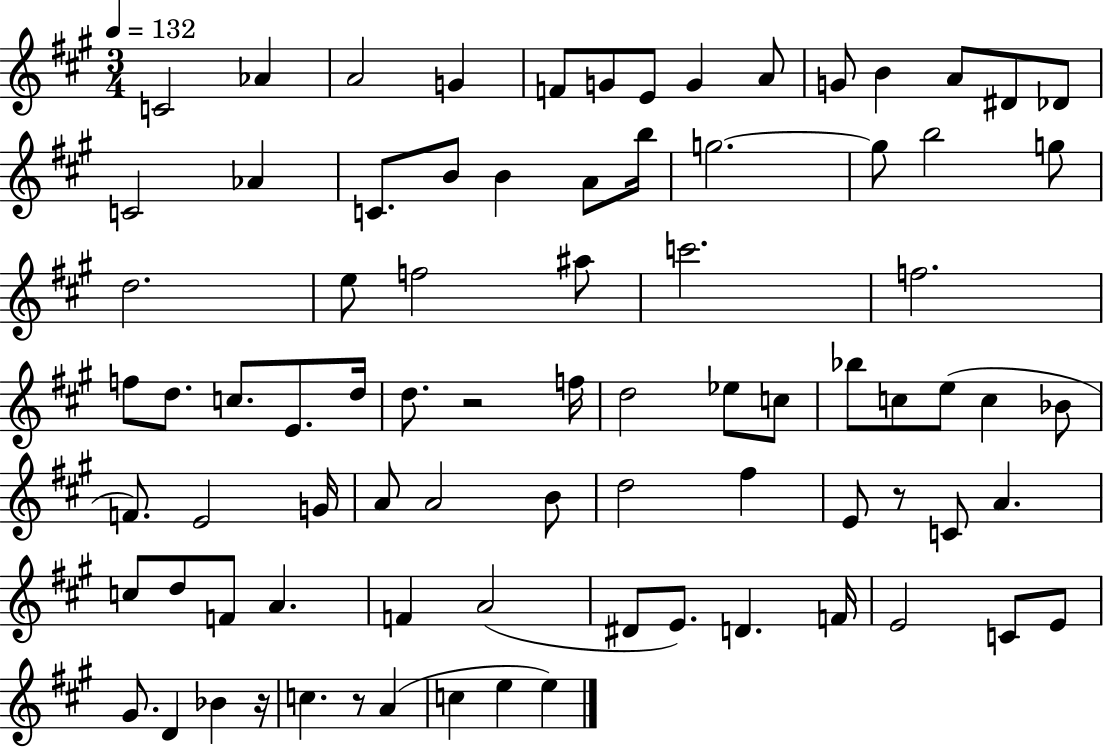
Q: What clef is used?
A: treble